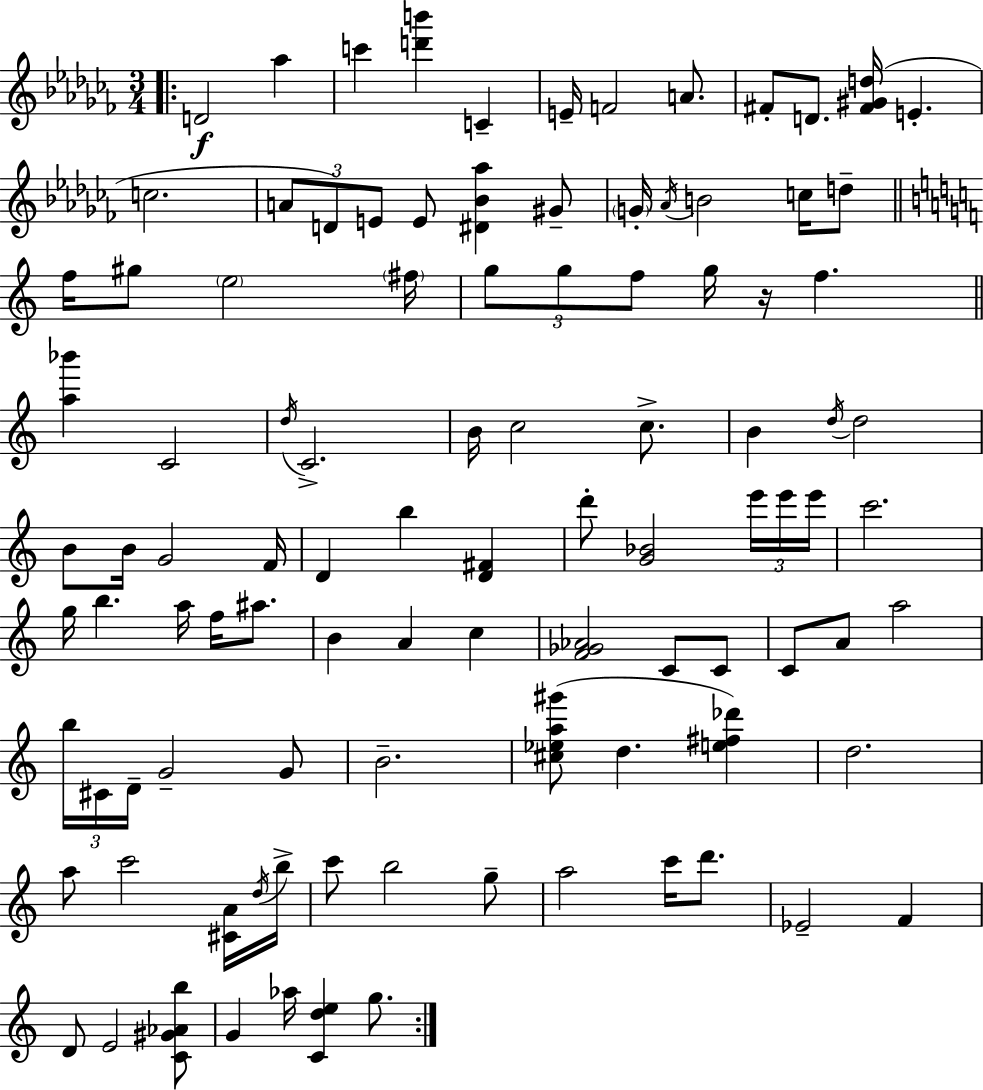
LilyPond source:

{
  \clef treble
  \numericTimeSignature
  \time 3/4
  \key aes \minor
  \repeat volta 2 { \bar ".|:" d'2\f aes''4 | c'''4 <d''' b'''>4 c'4-- | e'16-- f'2 a'8. | fis'8-. d'8. <fis' gis' d''>16( e'4.-. | \break c''2. | \tuplet 3/2 { a'8 d'8) e'8 } e'8 <dis' bes' aes''>4 gis'8-- | \parenthesize g'16-. \acciaccatura { aes'16 } b'2 c''16 d''8-- | \bar "||" \break \key a \minor f''16 gis''8 \parenthesize e''2 \parenthesize fis''16 | \tuplet 3/2 { g''8 g''8 f''8 } g''16 r16 f''4. | \bar "||" \break \key c \major <a'' bes'''>4 c'2 | \acciaccatura { d''16 } c'2.-> | b'16 c''2 c''8.-> | b'4 \acciaccatura { d''16 } d''2 | \break b'8 b'16 g'2 f'16 | d'4 b''4 <d' fis'>4 | d'''8-. <g' bes'>2 \tuplet 3/2 { e'''16 e'''16 e'''16 } | c'''2. | \break g''16 b''4. a''16 f''16 ais''8. | b'4 a'4 c''4 | <f' ges' aes'>2 c'8 c'8 | c'8 a'8 a''2 | \break \tuplet 3/2 { b''16 cis'16 d'16-- } g'2-- g'8 | b'2.-- | <cis'' ees'' a'' gis'''>8( d''4. <e'' fis'' des'''>4) | d''2. | \break a''8 c'''2 <cis' a'>16 \acciaccatura { d''16 } b''16-> | c'''8 b''2 g''8-- | a''2 c'''16 d'''8. | ees'2-- f'4 | \break d'8 e'2 <c' gis' aes' b''>8 | g'4 aes''16 <c' d'' e''>4 g''8. | }
}